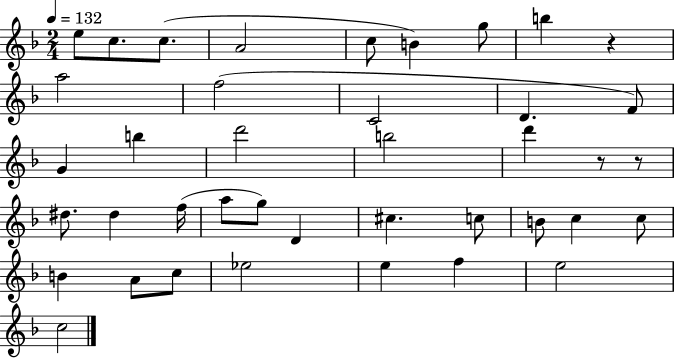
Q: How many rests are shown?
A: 3